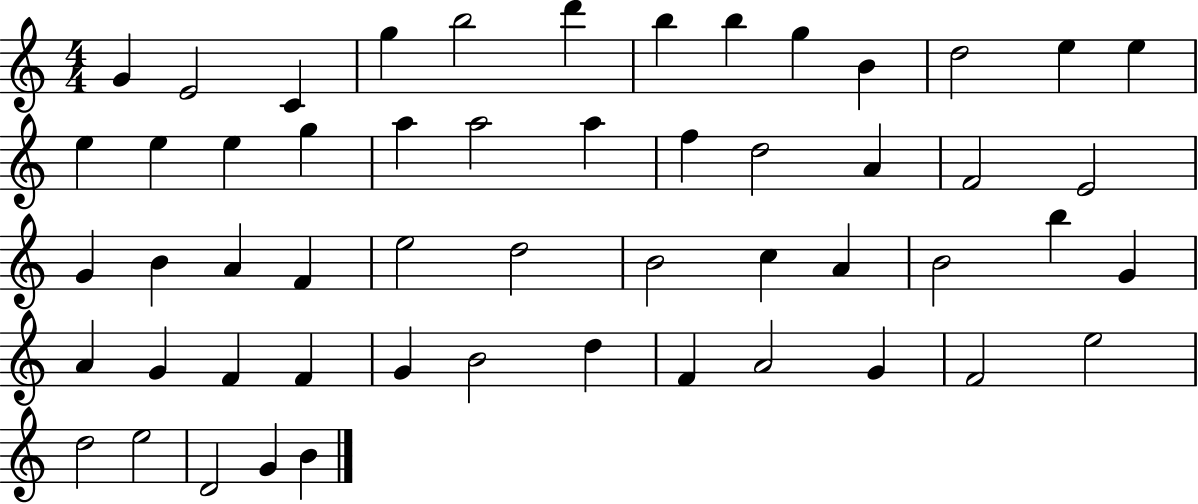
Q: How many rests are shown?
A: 0